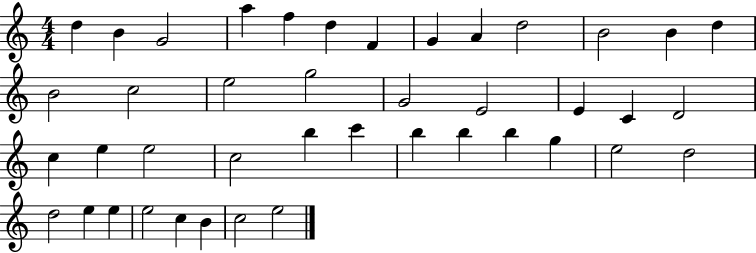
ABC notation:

X:1
T:
M:4/4
L:1/8
K:C
d2 B2 G4 | a2 f2 d2 F2 | G2 A2 d4 | B4 B2 d2 |
B4 c4 | e4 g4 | G4 E4 | E2 C2 D4 |
c2 e2 e4 | c4 b2 c'2 | b2 b2 b2 g2 | e4 d4 |
d4 e2 e2 | e4 c2 B2 | c4 e4 |]